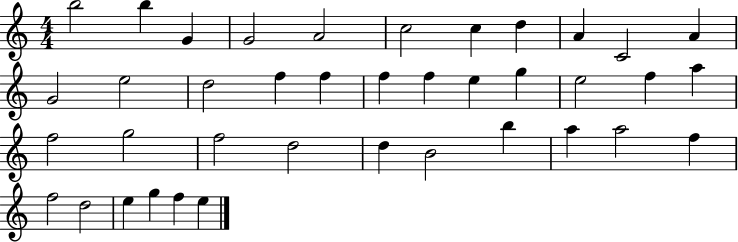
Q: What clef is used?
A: treble